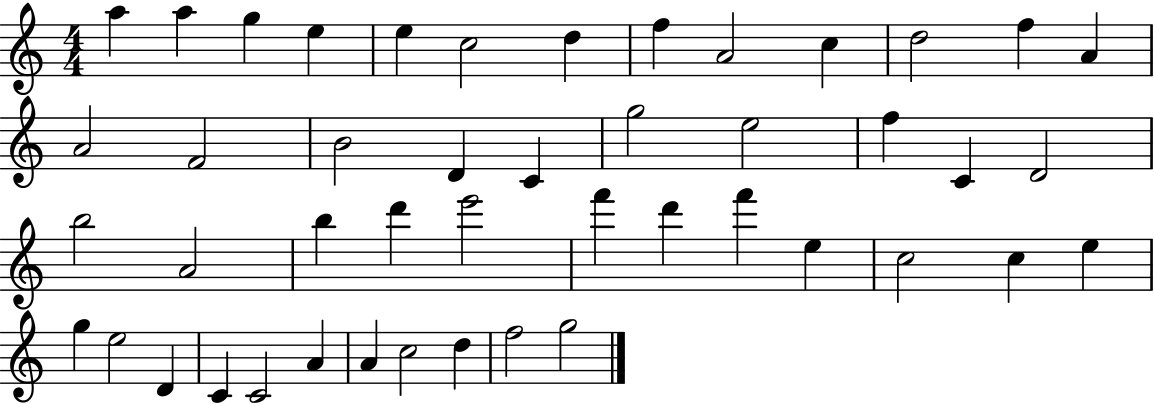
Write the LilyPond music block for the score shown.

{
  \clef treble
  \numericTimeSignature
  \time 4/4
  \key c \major
  a''4 a''4 g''4 e''4 | e''4 c''2 d''4 | f''4 a'2 c''4 | d''2 f''4 a'4 | \break a'2 f'2 | b'2 d'4 c'4 | g''2 e''2 | f''4 c'4 d'2 | \break b''2 a'2 | b''4 d'''4 e'''2 | f'''4 d'''4 f'''4 e''4 | c''2 c''4 e''4 | \break g''4 e''2 d'4 | c'4 c'2 a'4 | a'4 c''2 d''4 | f''2 g''2 | \break \bar "|."
}